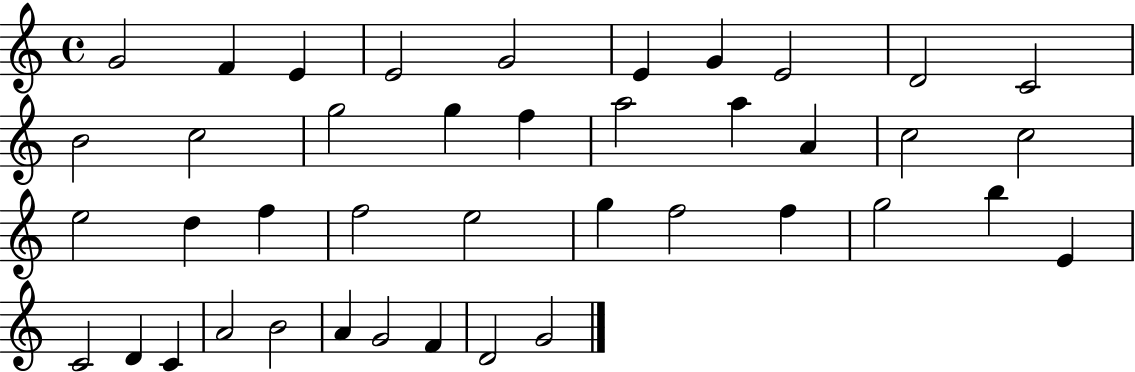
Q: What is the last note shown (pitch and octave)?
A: G4